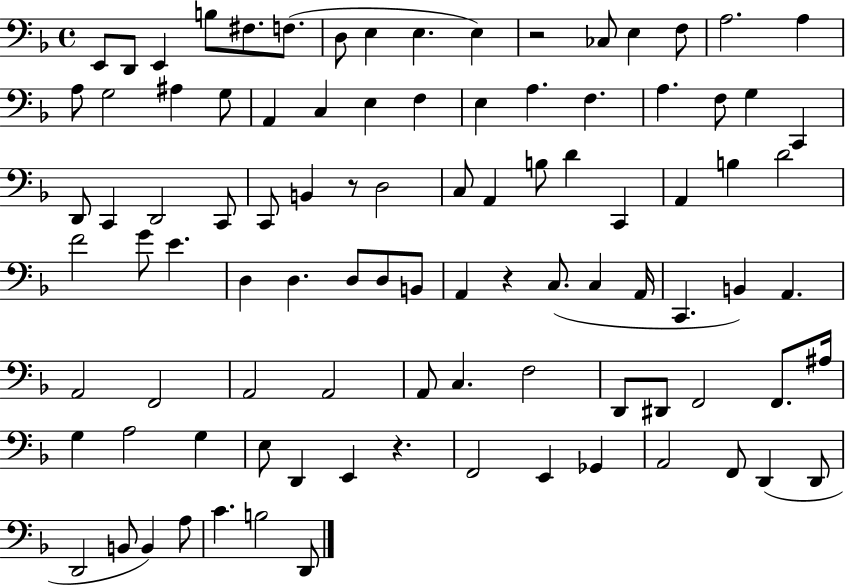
{
  \clef bass
  \time 4/4
  \defaultTimeSignature
  \key f \major
  e,8 d,8 e,4 b8 fis8. f8.( | d8 e4 e4. e4) | r2 ces8 e4 f8 | a2. a4 | \break a8 g2 ais4 g8 | a,4 c4 e4 f4 | e4 a4. f4. | a4. f8 g4 c,4 | \break d,8 c,4 d,2 c,8 | c,8 b,4 r8 d2 | c8 a,4 b8 d'4 c,4 | a,4 b4 d'2 | \break f'2 g'8 e'4. | d4 d4. d8 d8 b,8 | a,4 r4 c8.( c4 a,16 | c,4. b,4) a,4. | \break a,2 f,2 | a,2 a,2 | a,8 c4. f2 | d,8 dis,8 f,2 f,8. ais16 | \break g4 a2 g4 | e8 d,4 e,4 r4. | f,2 e,4 ges,4 | a,2 f,8 d,4( d,8 | \break d,2 b,8 b,4) a8 | c'4. b2 d,8 | \bar "|."
}